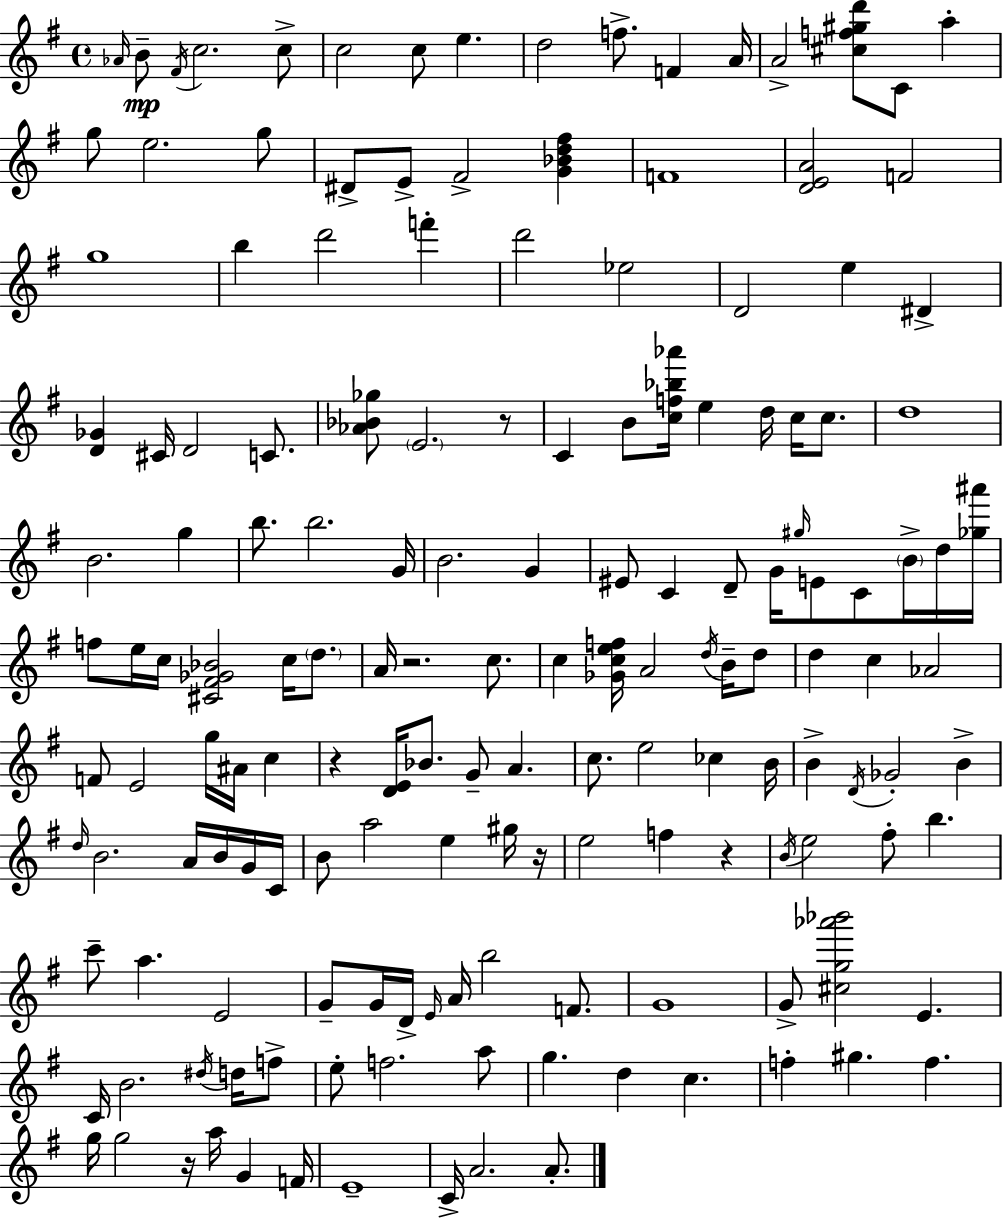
{
  \clef treble
  \time 4/4
  \defaultTimeSignature
  \key e \minor
  \grace { aes'16 }\mp b'8-- \acciaccatura { fis'16 } c''2. c''8-> | c''2 c''8 e''4. | d''2 f''8.-> f'4 a'16 | a'2-> <cis'' f'' gis'' d'''>8 c'8 a''4-. | \break g''8 e''2. g''8 | dis'8-> e'8-> fis'2-> <g' bes' d'' fis''>4 | f'1 | <d' e' a'>2 f'2 | \break g''1 | b''4 d'''2 f'''4-. | d'''2 ees''2 | d'2 e''4 dis'4-> | \break <d' ges'>4 cis'16 d'2 c'8. | <aes' bes' ges''>8 \parenthesize e'2. r8 | c'4 b'8 <c'' f'' bes'' aes'''>16 e''4 d''16 c''16 c''8. | d''1 | \break b'2. g''4 | b''8. b''2. g'16 | b'2. g'4 | eis'8 c'4 d'8-- g'16 \grace { gis''16 } e'8 c'8 \parenthesize b'16-> d''16 <ges'' ais'''>16 | \break f''8 e''16 c''16 <cis' fis' ges' bes'>2 c''16 \parenthesize d''8. | a'16 r2. c''8. | c''4 <ges' c'' e'' f''>16 a'2 \acciaccatura { d''16 } b'16-- d''8 | d''4 c''4 aes'2 | \break f'8 e'2 g''16 ais'16 c''4 | r4 <d' e'>16 bes'8. g'8-- a'4. | c''8. e''2 ces''4 b'16 | b'4-> \acciaccatura { d'16 } ges'2-. b'4-> | \break \grace { d''16 } b'2. a'16 b'16 g'16 c'16 | b'8 a''2 e''4 gis''16 r16 | e''2 f''4 r4 | \acciaccatura { b'16 } e''2 fis''8-. b''4. | \break c'''8-- a''4. e'2 | g'8-- g'16 d'16-> \grace { e'16 } a'16 b''2 f'8. | g'1 | g'8-> <cis'' g'' aes''' bes'''>2 e'4. | \break c'16 b'2. \acciaccatura { dis''16 } d''16 f''8-> | e''8-. f''2. a''8 | g''4. d''4 c''4. | f''4-. gis''4. f''4. | \break g''16 g''2 r16 a''16 g'4 f'16 | e'1-- | c'16-> a'2. a'8.-. | \bar "|."
}